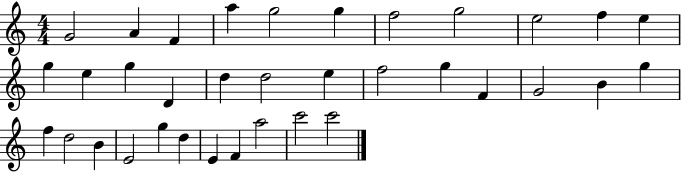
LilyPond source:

{
  \clef treble
  \numericTimeSignature
  \time 4/4
  \key c \major
  g'2 a'4 f'4 | a''4 g''2 g''4 | f''2 g''2 | e''2 f''4 e''4 | \break g''4 e''4 g''4 d'4 | d''4 d''2 e''4 | f''2 g''4 f'4 | g'2 b'4 g''4 | \break f''4 d''2 b'4 | e'2 g''4 d''4 | e'4 f'4 a''2 | c'''2 c'''2 | \break \bar "|."
}